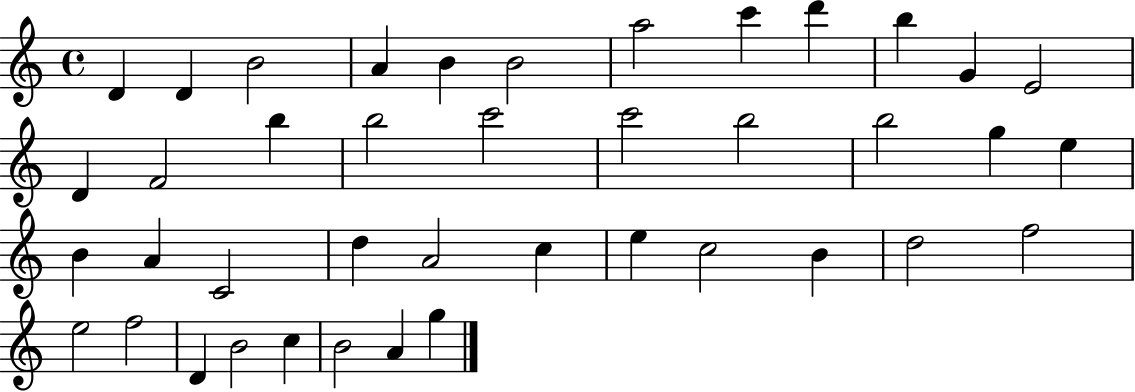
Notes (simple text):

D4/q D4/q B4/h A4/q B4/q B4/h A5/h C6/q D6/q B5/q G4/q E4/h D4/q F4/h B5/q B5/h C6/h C6/h B5/h B5/h G5/q E5/q B4/q A4/q C4/h D5/q A4/h C5/q E5/q C5/h B4/q D5/h F5/h E5/h F5/h D4/q B4/h C5/q B4/h A4/q G5/q